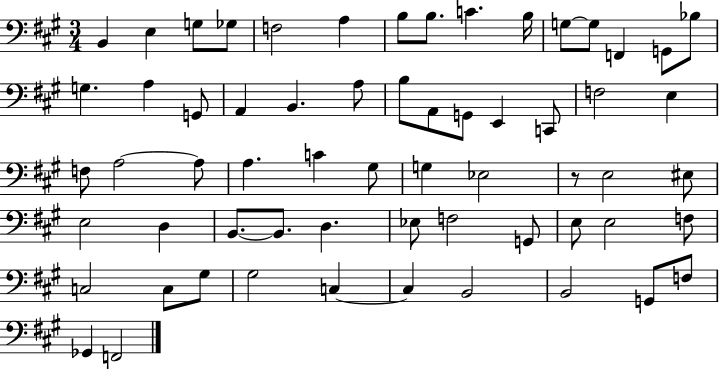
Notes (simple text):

B2/q E3/q G3/e Gb3/e F3/h A3/q B3/e B3/e. C4/q. B3/s G3/e G3/e F2/q G2/e Bb3/e G3/q. A3/q G2/e A2/q B2/q. A3/e B3/e A2/e G2/e E2/q C2/e F3/h E3/q F3/e A3/h A3/e A3/q. C4/q G#3/e G3/q Eb3/h R/e E3/h E#3/e E3/h D3/q B2/e. B2/e. D3/q. Eb3/e F3/h G2/e E3/e E3/h F3/e C3/h C3/e G#3/e G#3/h C3/q C3/q B2/h B2/h G2/e F3/e Gb2/q F2/h